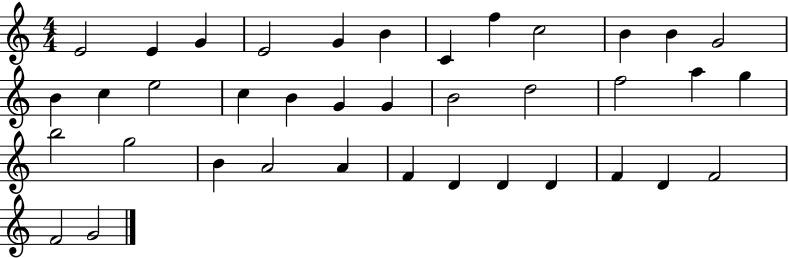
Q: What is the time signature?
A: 4/4